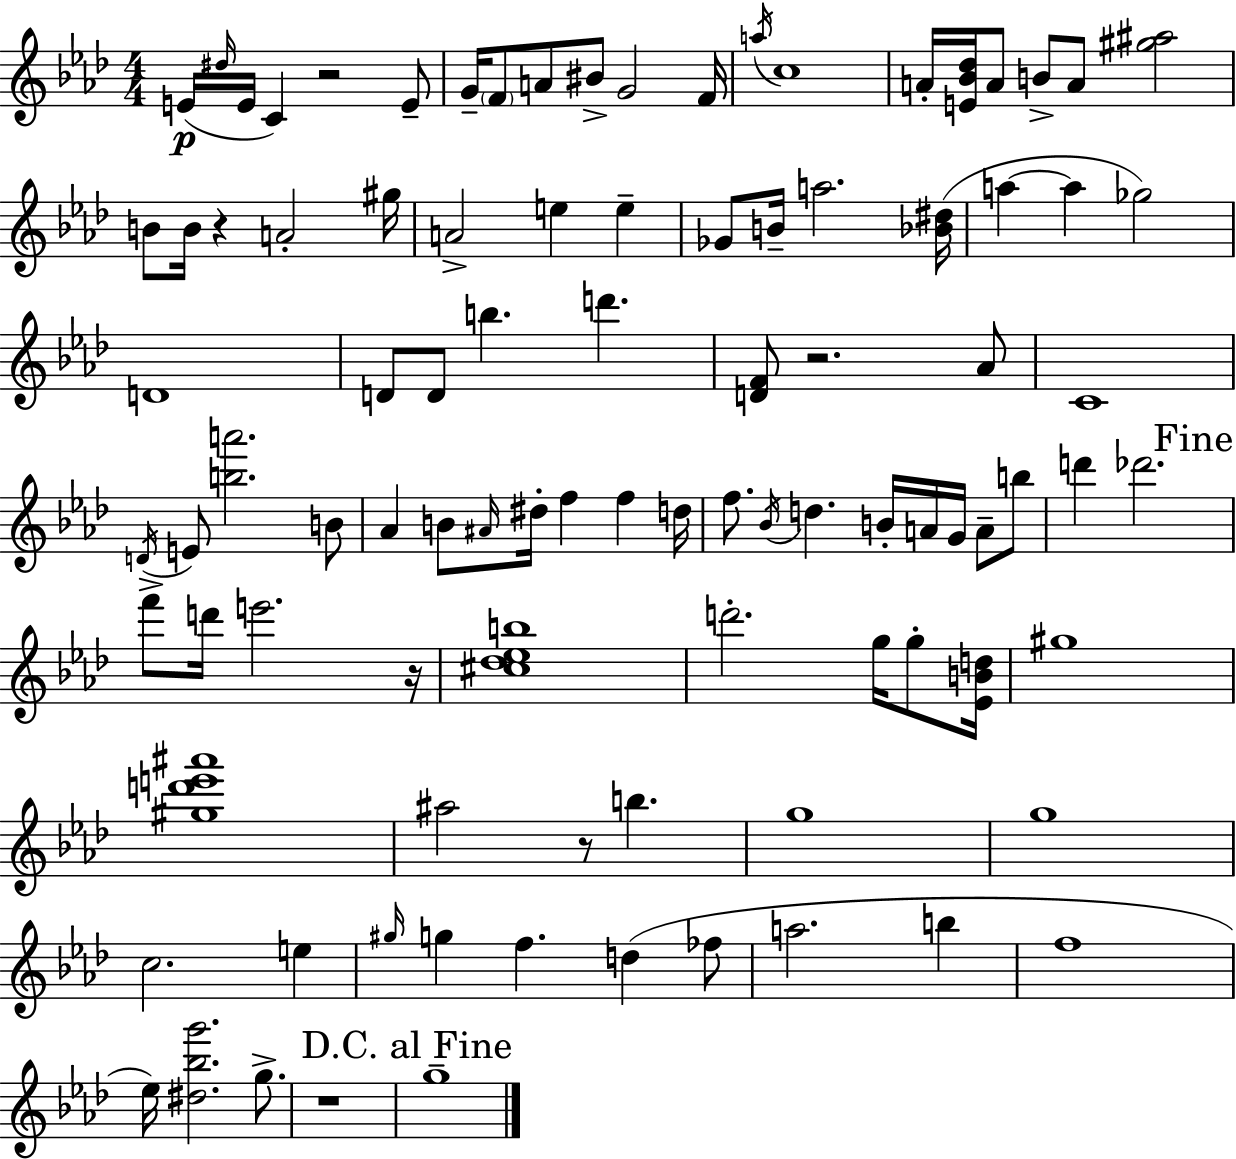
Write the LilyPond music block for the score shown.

{
  \clef treble
  \numericTimeSignature
  \time 4/4
  \key aes \major
  e'16(\p \grace { dis''16 } e'16 c'4) r2 e'8-- | g'16-- \parenthesize f'8 a'8 bis'8-> g'2 f'16 | \acciaccatura { a''16 } c''1 | a'16-. <e' bes' des''>16 a'8 b'8-> a'8 <gis'' ais''>2 | \break b'8 b'16 r4 a'2-. gis''16 | a'2-> e''4 e''4-- | ges'8 b'16-- a''2. <bes' dis''>16( | a''4~ a''4 ges''2) | \break d'1 | d'8 d'8 b''4. d'''4. | <d' f'>8 r2. aes'8 | c'1 | \break \acciaccatura { d'16 } e'8 <b'' a'''>2. b'8 | aes'4 b'8 \grace { ais'16 } dis''16-. f''4 f''4 d''16 | f''8. \acciaccatura { bes'16 } d''4. b'16-. a'16 g'16 a'8-- b''8 | d'''4 des'''2. | \break \once \override Score.RehearsalMark.break-visibility = #begin-of-line-invisible \once \override Score.RehearsalMark.self-alignment-X = #RIGHT \mark "Fine" f'''8-> d'''16 e'''2. r16 | <cis'' des'' ees'' b''>1 | d'''2.-. g''16 g''8-. <ees' b' d''>16 | gis''1 | \break <gis'' d''' e''' ais'''>1 | ais''2 r8 b''4. | g''1 | g''1 | \break c''2. e''4 | \grace { gis''16 } g''4 f''4. d''4( fes''8 | a''2. b''4 | f''1 | \break ees''16) <dis'' bes'' g'''>2. g''8.-> | r1 | g''1-- | \once \override Score.RehearsalMark.break-visibility = #begin-of-line-invisible \once \override Score.RehearsalMark.self-alignment-X = #RIGHT \mark "D.C. al Fine" \bar "|."
}